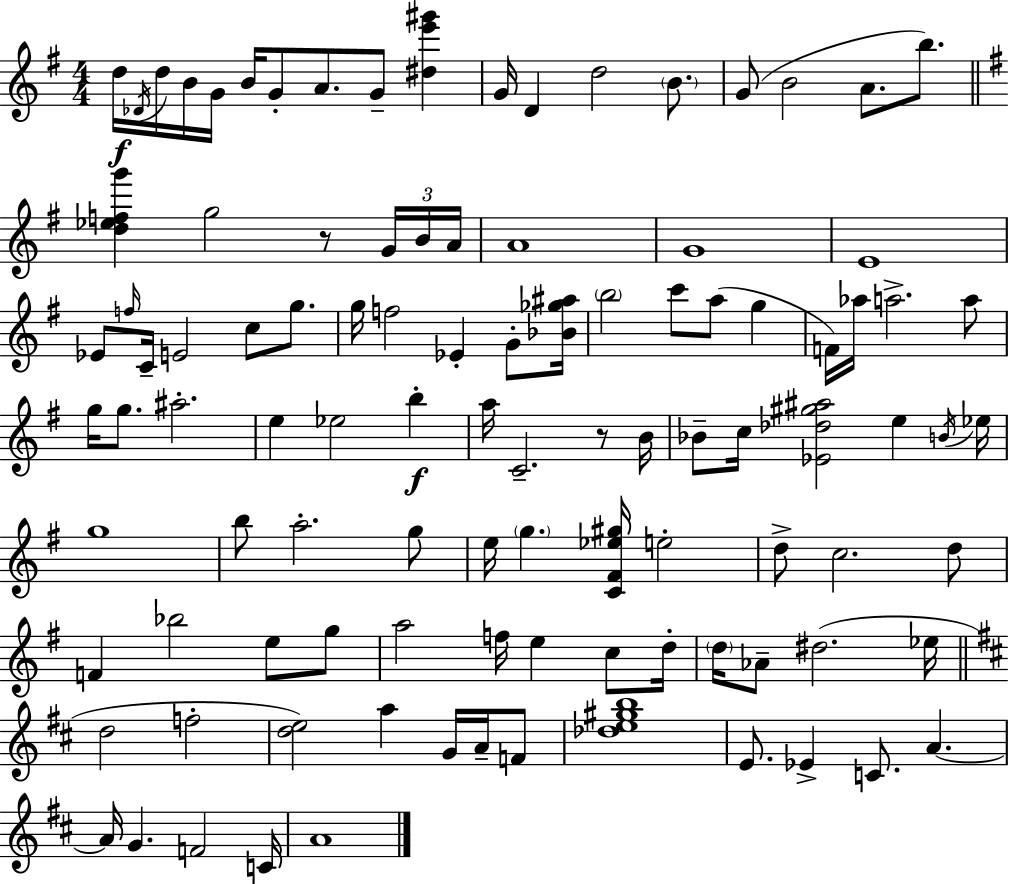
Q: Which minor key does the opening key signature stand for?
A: E minor